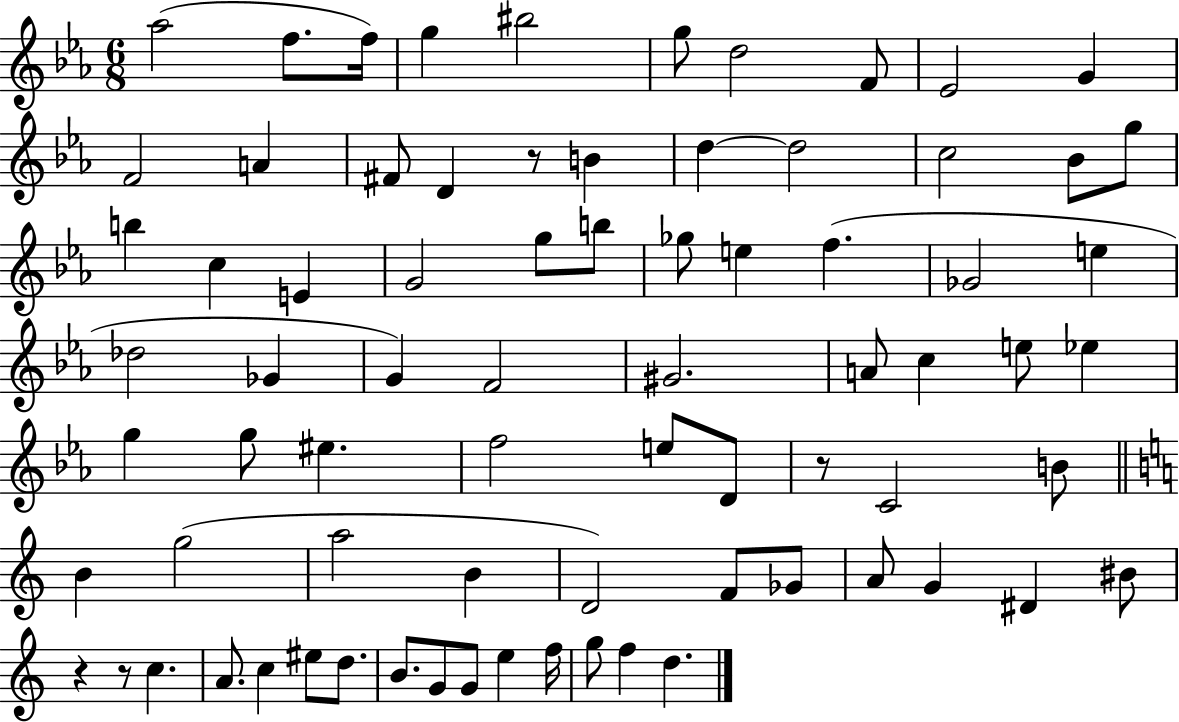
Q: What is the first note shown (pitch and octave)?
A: Ab5